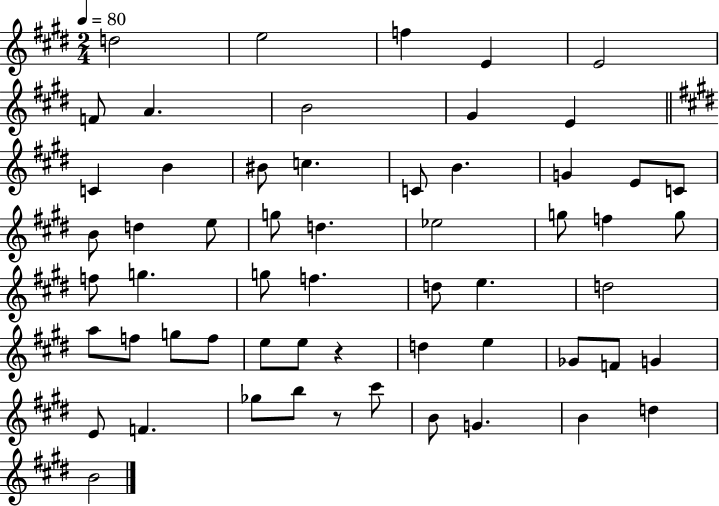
D5/h E5/h F5/q E4/q E4/h F4/e A4/q. B4/h G#4/q E4/q C4/q B4/q B#4/e C5/q. C4/e B4/q. G4/q E4/e C4/e B4/e D5/q E5/e G5/e D5/q. Eb5/h G5/e F5/q G5/e F5/e G5/q. G5/e F5/q. D5/e E5/q. D5/h A5/e F5/e G5/e F5/e E5/e E5/e R/q D5/q E5/q Gb4/e F4/e G4/q E4/e F4/q. Gb5/e B5/e R/e C#6/e B4/e G4/q. B4/q D5/q B4/h